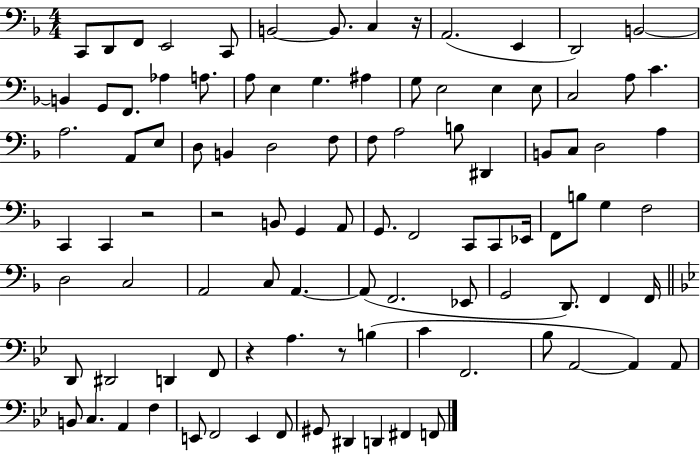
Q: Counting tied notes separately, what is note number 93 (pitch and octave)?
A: F#2